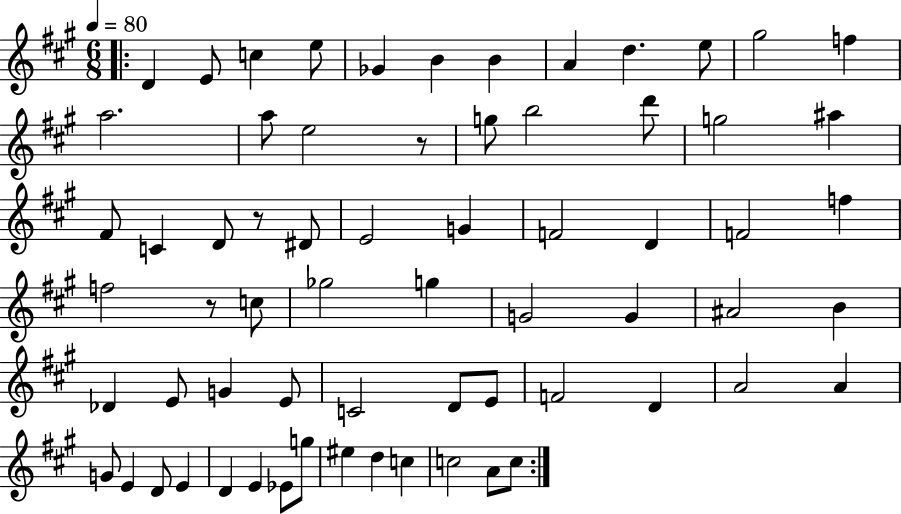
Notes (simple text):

D4/q E4/e C5/q E5/e Gb4/q B4/q B4/q A4/q D5/q. E5/e G#5/h F5/q A5/h. A5/e E5/h R/e G5/e B5/h D6/e G5/h A#5/q F#4/e C4/q D4/e R/e D#4/e E4/h G4/q F4/h D4/q F4/h F5/q F5/h R/e C5/e Gb5/h G5/q G4/h G4/q A#4/h B4/q Db4/q E4/e G4/q E4/e C4/h D4/e E4/e F4/h D4/q A4/h A4/q G4/e E4/q D4/e E4/q D4/q E4/q Eb4/e G5/e E#5/q D5/q C5/q C5/h A4/e C5/e